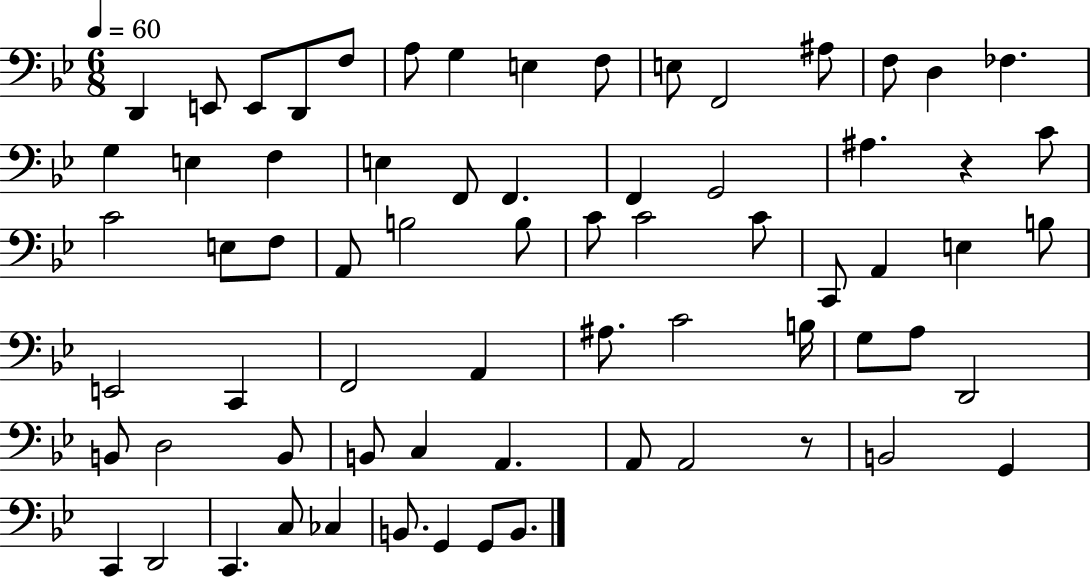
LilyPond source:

{
  \clef bass
  \numericTimeSignature
  \time 6/8
  \key bes \major
  \tempo 4 = 60
  d,4 e,8 e,8 d,8 f8 | a8 g4 e4 f8 | e8 f,2 ais8 | f8 d4 fes4. | \break g4 e4 f4 | e4 f,8 f,4. | f,4 g,2 | ais4. r4 c'8 | \break c'2 e8 f8 | a,8 b2 b8 | c'8 c'2 c'8 | c,8 a,4 e4 b8 | \break e,2 c,4 | f,2 a,4 | ais8. c'2 b16 | g8 a8 d,2 | \break b,8 d2 b,8 | b,8 c4 a,4. | a,8 a,2 r8 | b,2 g,4 | \break c,4 d,2 | c,4. c8 ces4 | b,8. g,4 g,8 b,8. | \bar "|."
}